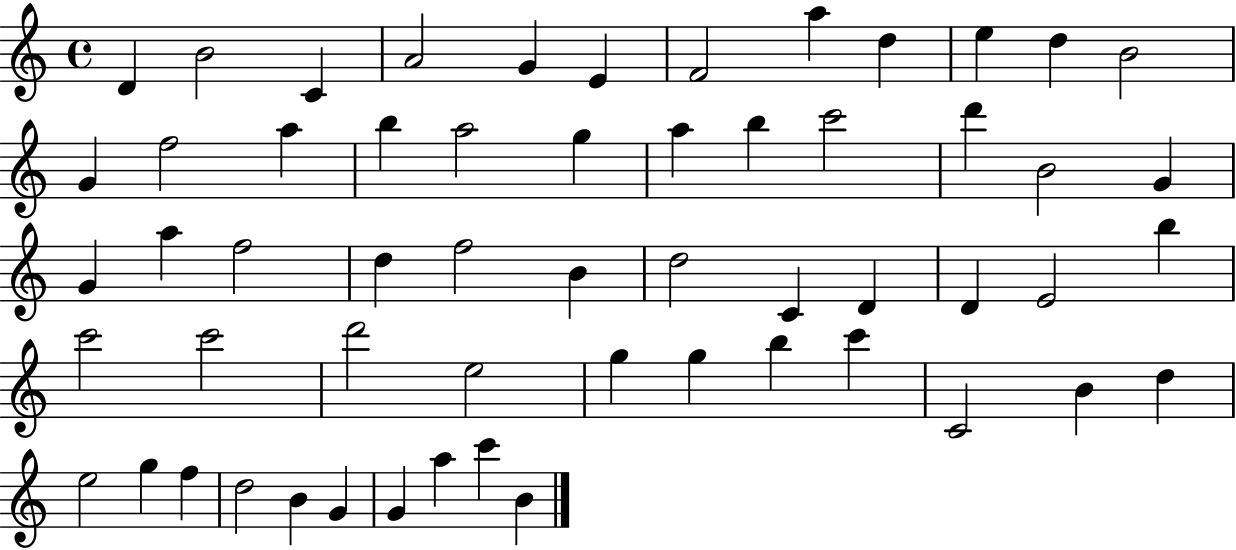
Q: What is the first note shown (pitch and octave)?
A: D4